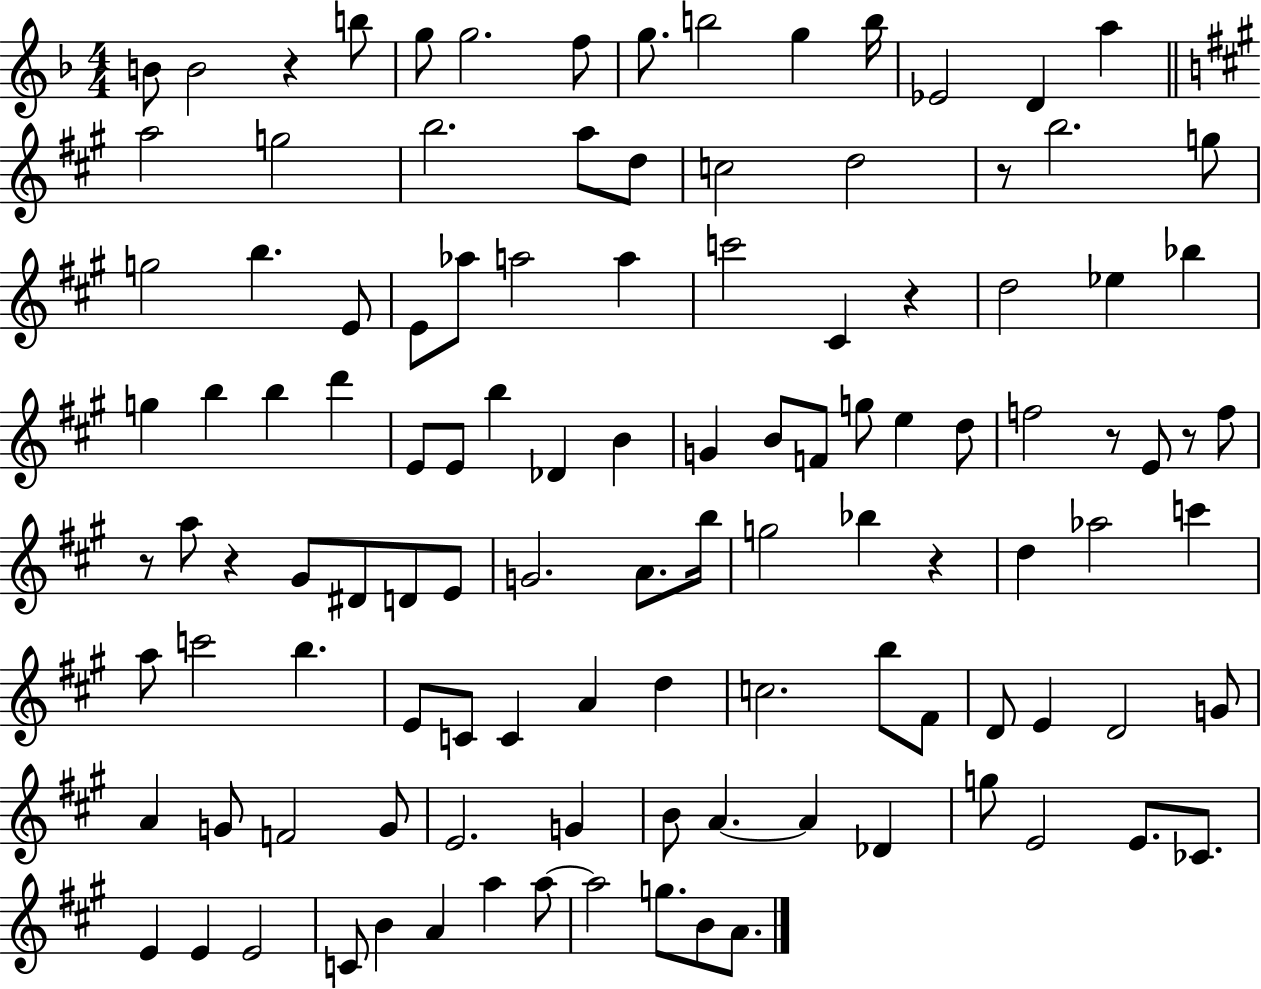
{
  \clef treble
  \numericTimeSignature
  \time 4/4
  \key f \major
  b'8 b'2 r4 b''8 | g''8 g''2. f''8 | g''8. b''2 g''4 b''16 | ees'2 d'4 a''4 | \break \bar "||" \break \key a \major a''2 g''2 | b''2. a''8 d''8 | c''2 d''2 | r8 b''2. g''8 | \break g''2 b''4. e'8 | e'8 aes''8 a''2 a''4 | c'''2 cis'4 r4 | d''2 ees''4 bes''4 | \break g''4 b''4 b''4 d'''4 | e'8 e'8 b''4 des'4 b'4 | g'4 b'8 f'8 g''8 e''4 d''8 | f''2 r8 e'8 r8 f''8 | \break r8 a''8 r4 gis'8 dis'8 d'8 e'8 | g'2. a'8. b''16 | g''2 bes''4 r4 | d''4 aes''2 c'''4 | \break a''8 c'''2 b''4. | e'8 c'8 c'4 a'4 d''4 | c''2. b''8 fis'8 | d'8 e'4 d'2 g'8 | \break a'4 g'8 f'2 g'8 | e'2. g'4 | b'8 a'4.~ a'4 des'4 | g''8 e'2 e'8. ces'8. | \break e'4 e'4 e'2 | c'8 b'4 a'4 a''4 a''8~ | a''2 g''8. b'8 a'8. | \bar "|."
}